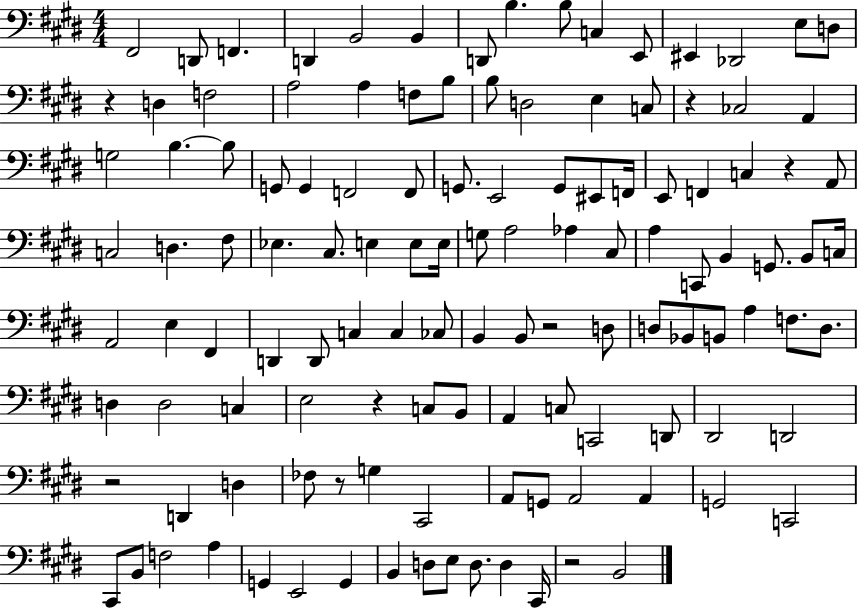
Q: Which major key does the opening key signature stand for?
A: E major